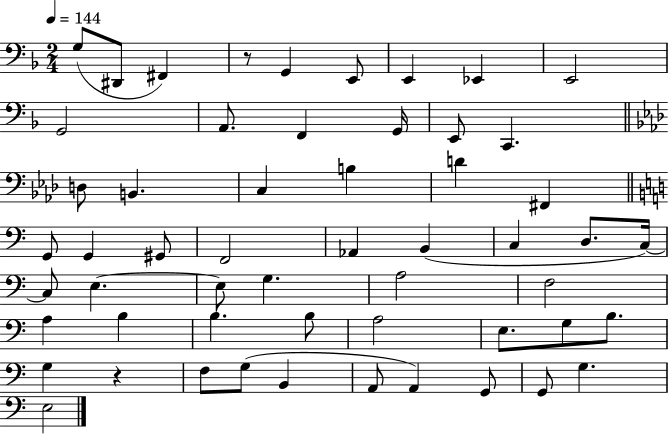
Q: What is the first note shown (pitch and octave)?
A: G3